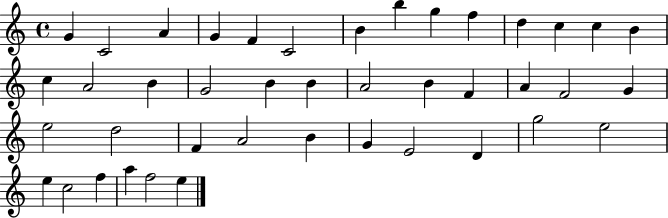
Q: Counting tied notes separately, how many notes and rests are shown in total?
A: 42